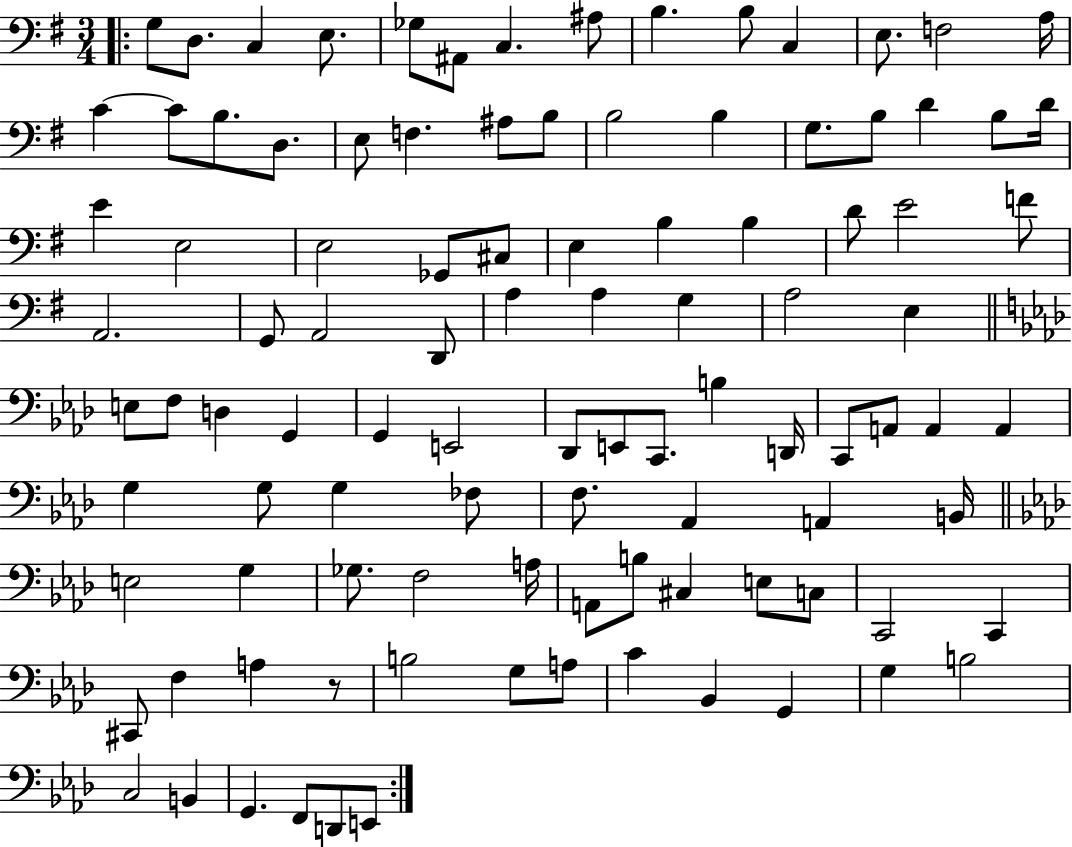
G3/e D3/e. C3/q E3/e. Gb3/e A#2/e C3/q. A#3/e B3/q. B3/e C3/q E3/e. F3/h A3/s C4/q C4/e B3/e. D3/e. E3/e F3/q. A#3/e B3/e B3/h B3/q G3/e. B3/e D4/q B3/e D4/s E4/q E3/h E3/h Gb2/e C#3/e E3/q B3/q B3/q D4/e E4/h F4/e A2/h. G2/e A2/h D2/e A3/q A3/q G3/q A3/h E3/q E3/e F3/e D3/q G2/q G2/q E2/h Db2/e E2/e C2/e. B3/q D2/s C2/e A2/e A2/q A2/q G3/q G3/e G3/q Fb3/e F3/e. Ab2/q A2/q B2/s E3/h G3/q Gb3/e. F3/h A3/s A2/e B3/e C#3/q E3/e C3/e C2/h C2/q C#2/e F3/q A3/q R/e B3/h G3/e A3/e C4/q Bb2/q G2/q G3/q B3/h C3/h B2/q G2/q. F2/e D2/e E2/e